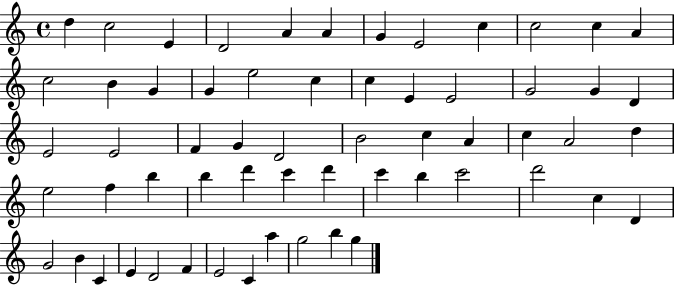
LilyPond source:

{
  \clef treble
  \time 4/4
  \defaultTimeSignature
  \key c \major
  d''4 c''2 e'4 | d'2 a'4 a'4 | g'4 e'2 c''4 | c''2 c''4 a'4 | \break c''2 b'4 g'4 | g'4 e''2 c''4 | c''4 e'4 e'2 | g'2 g'4 d'4 | \break e'2 e'2 | f'4 g'4 d'2 | b'2 c''4 a'4 | c''4 a'2 d''4 | \break e''2 f''4 b''4 | b''4 d'''4 c'''4 d'''4 | c'''4 b''4 c'''2 | d'''2 c''4 d'4 | \break g'2 b'4 c'4 | e'4 d'2 f'4 | e'2 c'4 a''4 | g''2 b''4 g''4 | \break \bar "|."
}